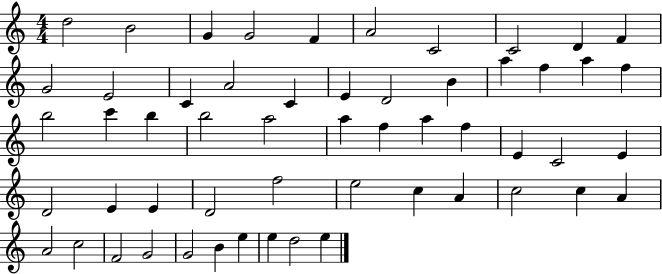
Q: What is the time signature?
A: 4/4